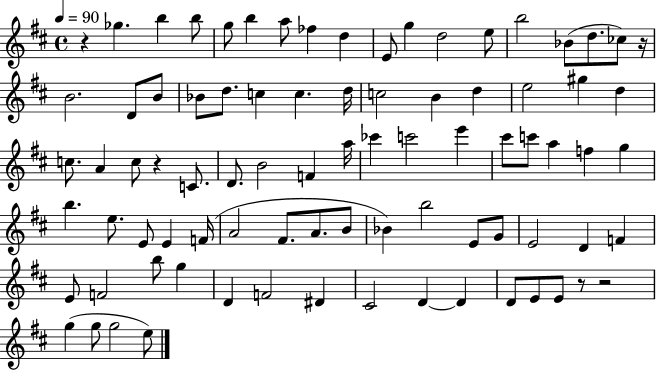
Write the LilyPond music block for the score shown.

{
  \clef treble
  \time 4/4
  \defaultTimeSignature
  \key d \major
  \tempo 4 = 90
  r4 ges''4. b''4 b''8 | g''8 b''4 a''8 fes''4 d''4 | e'8 g''4 d''2 e''8 | b''2 bes'8( d''8. ces''8) r16 | \break b'2. d'8 b'8 | bes'8 d''8. c''4 c''4. d''16 | c''2 b'4 d''4 | e''2 gis''4 d''4 | \break c''8. a'4 c''8 r4 c'8. | d'8. b'2 f'4 a''16 | ces'''4 c'''2 e'''4 | cis'''8 c'''8 a''4 f''4 g''4 | \break b''4. e''8. e'8 e'4 f'16( | a'2 fis'8. a'8. b'8 | bes'4) b''2 e'8 g'8 | e'2 d'4 f'4 | \break e'8 f'2 b''8 g''4 | d'4 f'2 dis'4 | cis'2 d'4~ d'4 | d'8 e'8 e'8 r8 r2 | \break g''4( g''8 g''2 e''8) | \bar "|."
}